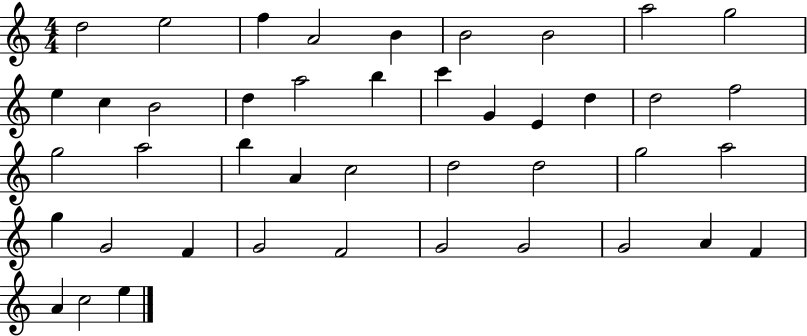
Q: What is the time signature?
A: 4/4